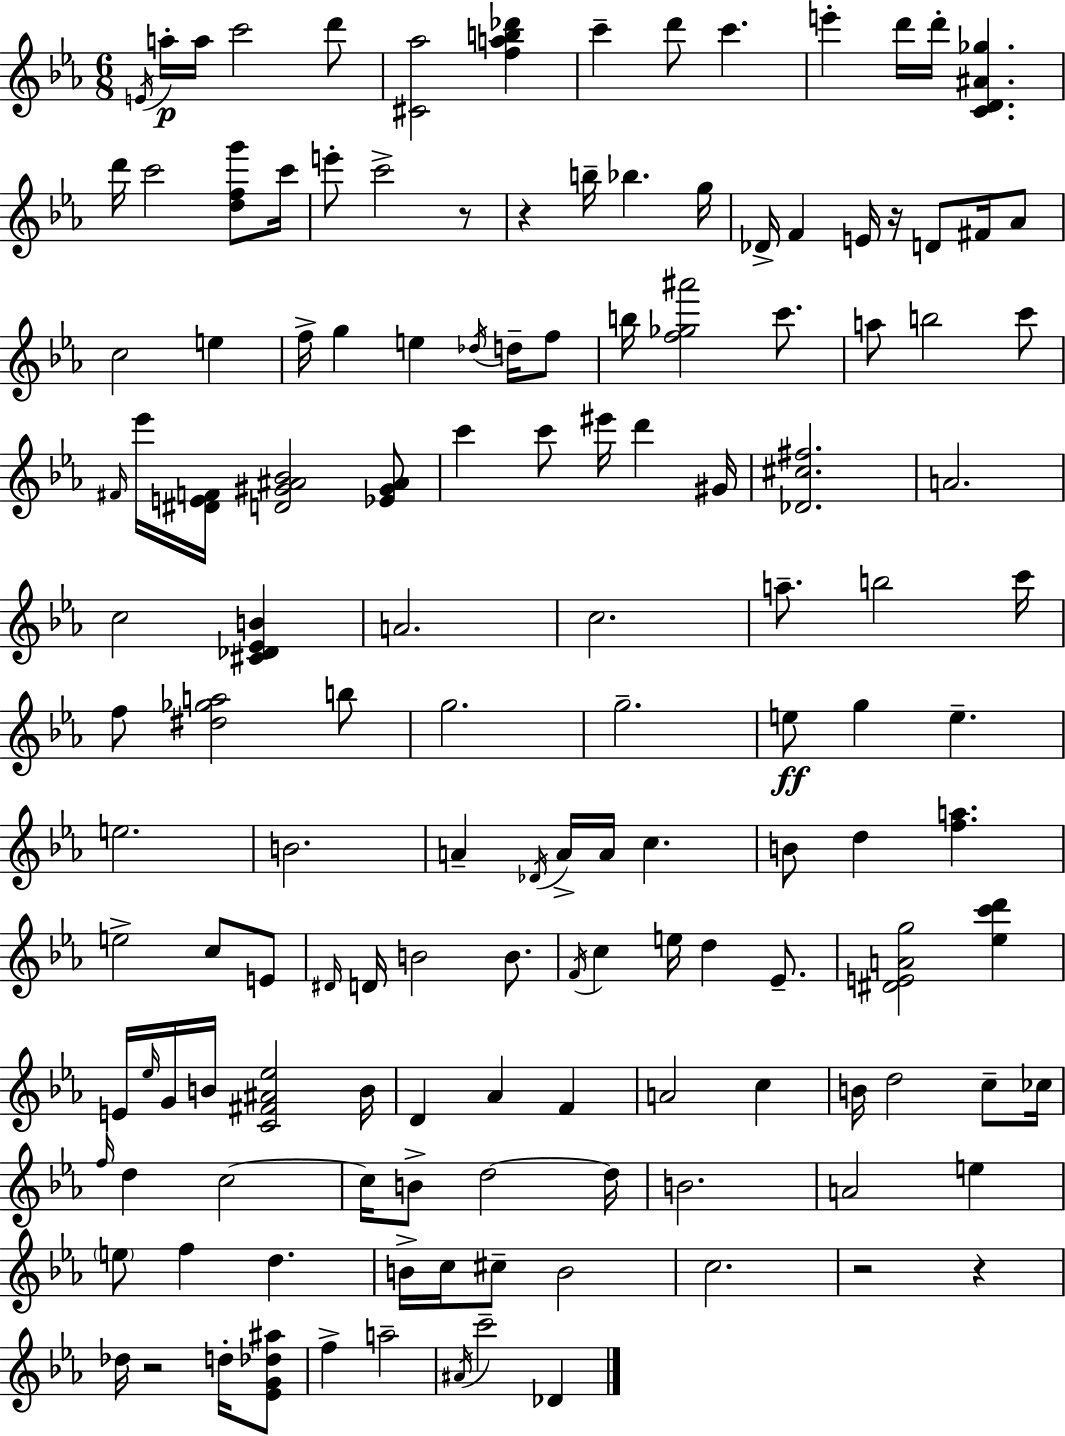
X:1
T:
M:6/8
L:1/8
K:Cm
{/=E/2} !p!.=a/2 =a/2 c'4 d' | [^Ca]4 [f=a=b_d']2 | !tenuto!c'2 d' c'3 | .=e'2 d'/2 .d'/2 [CD^A_g]3 |
d'/2 c'4 [dfg'] c'/2 | .=e' !accent!c'4 z | z2 !tenuto!=b/2 _b3 g/2 | !accent!_D/2 F2 =E/2 z/2 =D ^F/2 A |
c4 =e2 | !accent!f/2 g2 =e2 {/_d/2} !tenuto!=d/2 f | =b/2 [f_g^a']4 c'3/2 | =a =b4 c' |
{^F/2} e'/2 [^D=E=F]/2 [=D^G^AB]4 [_E^G^A] | c'2 c' ^e'/2 d'2 ^G/2 | [_D^c^f]6 | =A6 |
c4 [^C_DE=B]2 | =A6 | c6 | !tenuto!=a3/2 =b4 c'/2 |
f [^d_g=a]4 =b | g6 | !tenuto!g6 | !ff!=e g2 !tenuto!=e3 |
=e6 | =B6 | !tenuto!=A2 {/_D/2} !accent!=A/2 =A/2 c3 | =B d2 [f=a]3 |
!accent!=e4 c =E | {^D/2} =D/2 =B4 =B3/2 | {/F/2} c2 =e/2 d2 !tenuto!_E3/2 | [^D=E=Ag]4 [_ec'=d']2 |
=E/2 {_e/2} G/2 =B/2 [C^F^A_e]4 =B/2 | D2 A2 F2 | =A4 c2 | =B/2 d4 !tenuto!c _c/2 |
{f/2} d2 c4- | c/2 !accent!=B d4- d/2 | =B6 | =A4 =e2 |
=e f2 d3 | !accent!=B/2 c/2 !tenuto!^c =B4 | c6 | z4 z2 |
_d/2 z4 .=d/2 [EG_d^a] | !accent!f2 !tenuto!=a4 | {/^A/2} !tenuto!c'4 _D2 |]